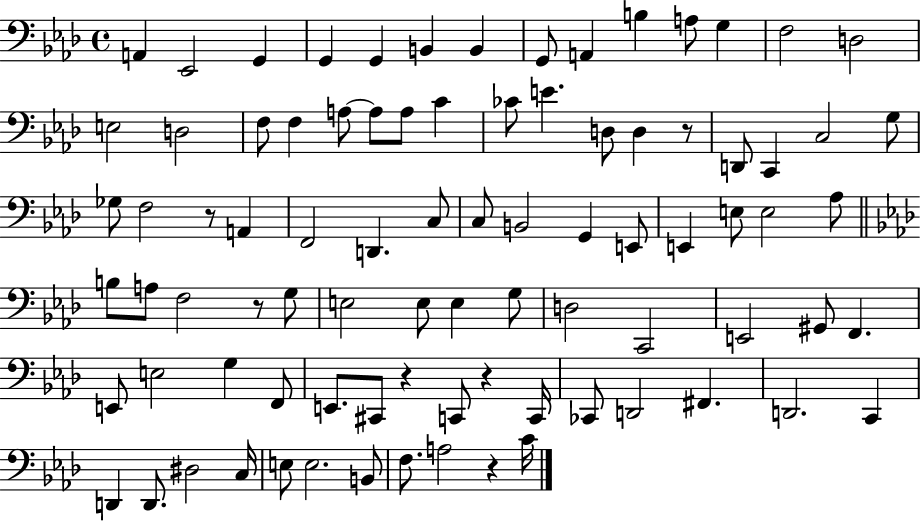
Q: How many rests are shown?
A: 6